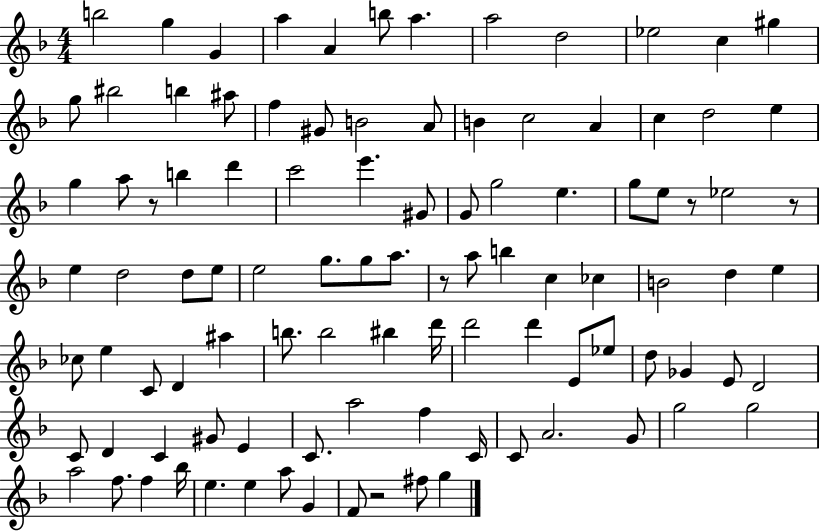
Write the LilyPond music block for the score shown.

{
  \clef treble
  \numericTimeSignature
  \time 4/4
  \key f \major
  b''2 g''4 g'4 | a''4 a'4 b''8 a''4. | a''2 d''2 | ees''2 c''4 gis''4 | \break g''8 bis''2 b''4 ais''8 | f''4 gis'8 b'2 a'8 | b'4 c''2 a'4 | c''4 d''2 e''4 | \break g''4 a''8 r8 b''4 d'''4 | c'''2 e'''4. gis'8 | g'8 g''2 e''4. | g''8 e''8 r8 ees''2 r8 | \break e''4 d''2 d''8 e''8 | e''2 g''8. g''8 a''8. | r8 a''8 b''4 c''4 ces''4 | b'2 d''4 e''4 | \break ces''8 e''4 c'8 d'4 ais''4 | b''8. b''2 bis''4 d'''16 | d'''2 d'''4 e'8 ees''8 | d''8 ges'4 e'8 d'2 | \break c'8 d'4 c'4 gis'8 e'4 | c'8. a''2 f''4 c'16 | c'8 a'2. g'8 | g''2 g''2 | \break a''2 f''8. f''4 bes''16 | e''4. e''4 a''8 g'4 | f'8 r2 fis''8 g''4 | \bar "|."
}